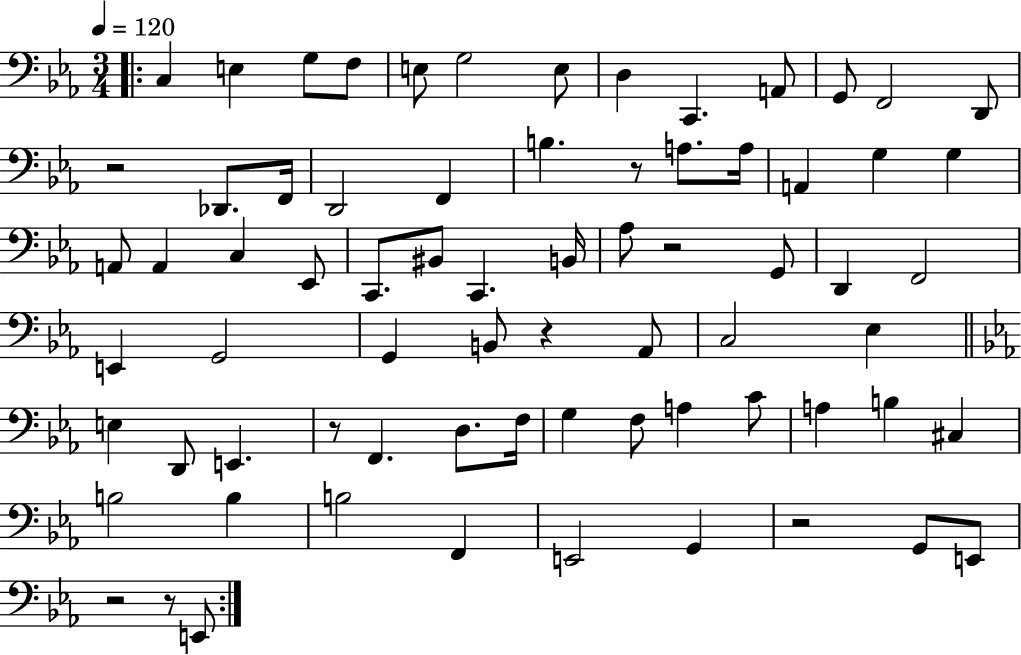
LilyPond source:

{
  \clef bass
  \numericTimeSignature
  \time 3/4
  \key ees \major
  \tempo 4 = 120
  \repeat volta 2 { \bar ".|:" c4 e4 g8 f8 | e8 g2 e8 | d4 c,4. a,8 | g,8 f,2 d,8 | \break r2 des,8. f,16 | d,2 f,4 | b4. r8 a8. a16 | a,4 g4 g4 | \break a,8 a,4 c4 ees,8 | c,8. bis,8 c,4. b,16 | aes8 r2 g,8 | d,4 f,2 | \break e,4 g,2 | g,4 b,8 r4 aes,8 | c2 ees4 | \bar "||" \break \key c \minor e4 d,8 e,4. | r8 f,4. d8. f16 | g4 f8 a4 c'8 | a4 b4 cis4 | \break b2 b4 | b2 f,4 | e,2 g,4 | r2 g,8 e,8 | \break r2 r8 e,8 | }
}